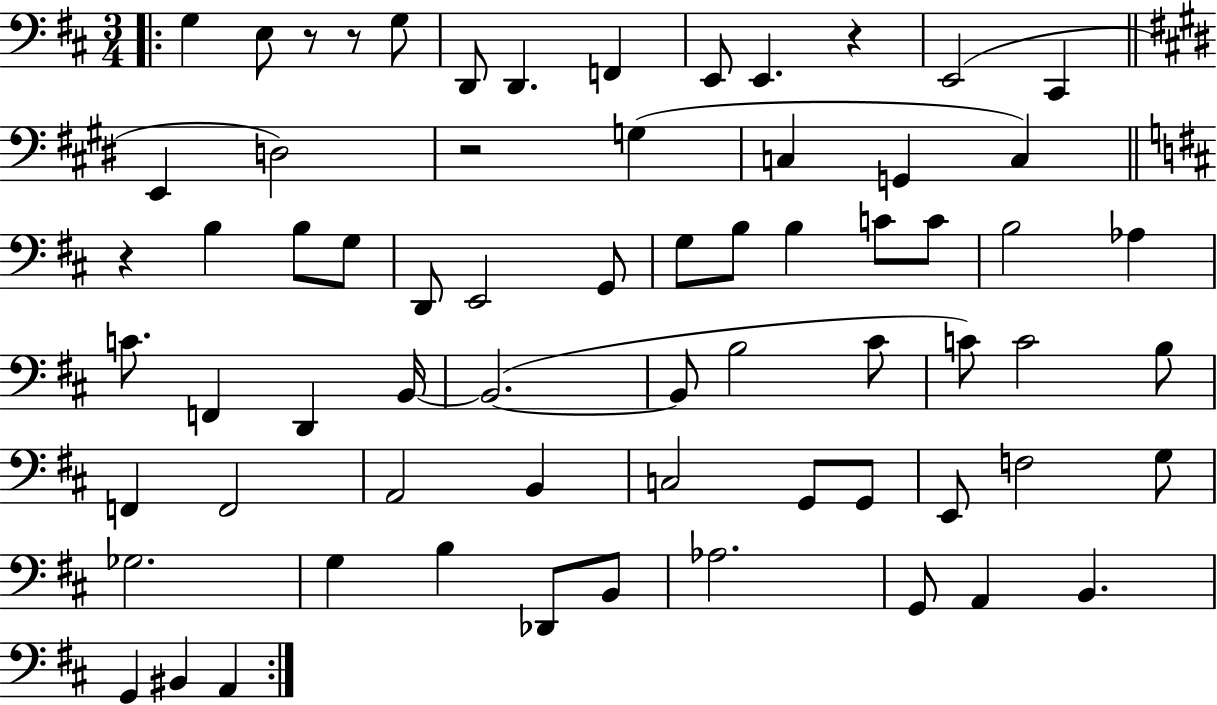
G3/q E3/e R/e R/e G3/e D2/e D2/q. F2/q E2/e E2/q. R/q E2/h C#2/q E2/q D3/h R/h G3/q C3/q G2/q C3/q R/q B3/q B3/e G3/e D2/e E2/h G2/e G3/e B3/e B3/q C4/e C4/e B3/h Ab3/q C4/e. F2/q D2/q B2/s B2/h. B2/e B3/h C#4/e C4/e C4/h B3/e F2/q F2/h A2/h B2/q C3/h G2/e G2/e E2/e F3/h G3/e Gb3/h. G3/q B3/q Db2/e B2/e Ab3/h. G2/e A2/q B2/q. G2/q B#2/q A2/q